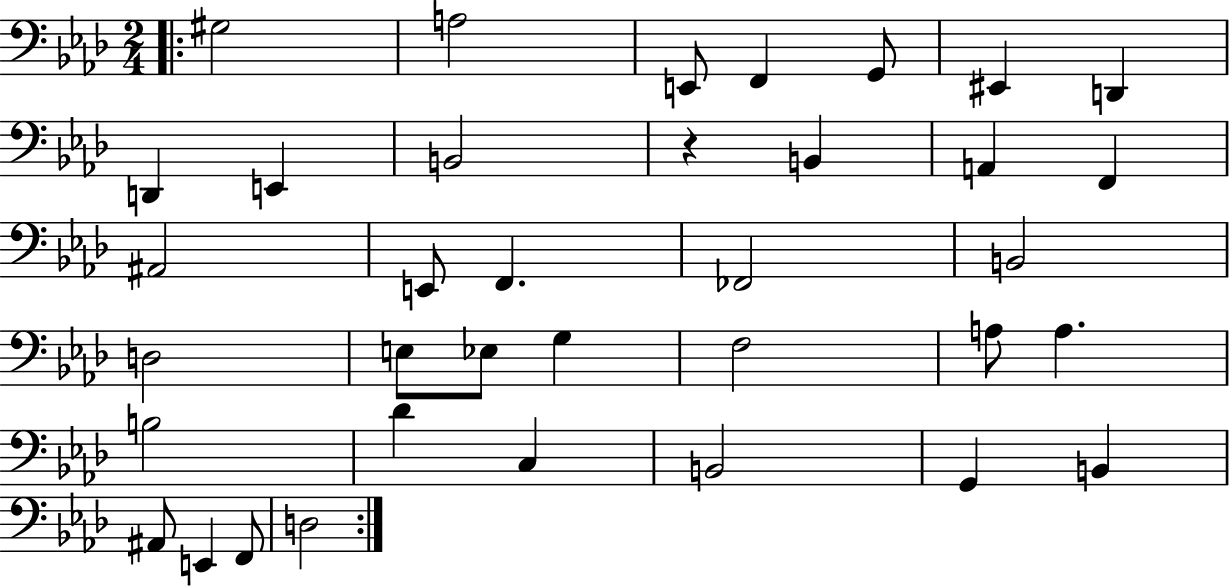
X:1
T:
M:2/4
L:1/8
K:Ab clef=bass
|: ^G,4 | =A,4 | =E,, F,,2 G,, | ^E,,2 =D,,2 |
=D,,2 =E,,2 | =B,,4 | z2 =B,,2 | =A,,2 F,,2 |
^A,,4 | =E,, F,,3 | _F,,4 | =B,,4 |
=D,4 | =E, _E, G,2 | F,4 | =A, =A,3 |
=B,4 | D2 C,2 | =B,,4 | G,,2 =B,,2 |
^A,, =E,,2 F,, | =D,4 :|